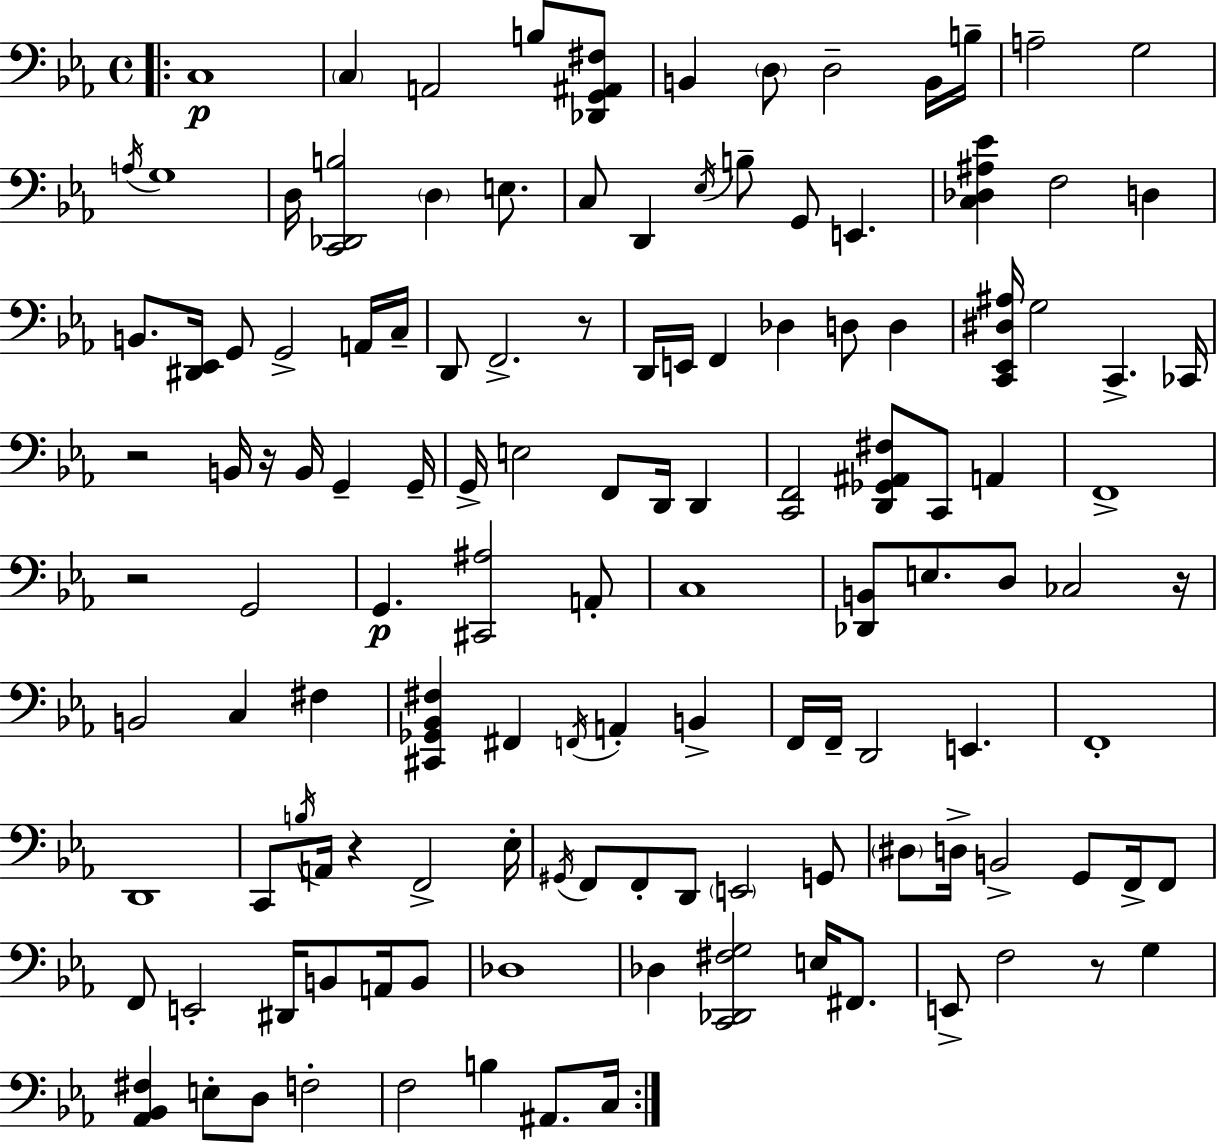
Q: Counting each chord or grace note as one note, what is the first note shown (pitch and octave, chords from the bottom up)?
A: C3